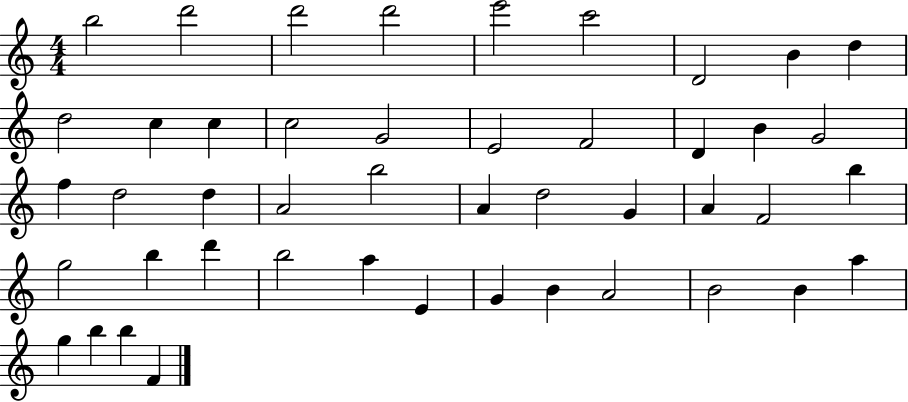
{
  \clef treble
  \numericTimeSignature
  \time 4/4
  \key c \major
  b''2 d'''2 | d'''2 d'''2 | e'''2 c'''2 | d'2 b'4 d''4 | \break d''2 c''4 c''4 | c''2 g'2 | e'2 f'2 | d'4 b'4 g'2 | \break f''4 d''2 d''4 | a'2 b''2 | a'4 d''2 g'4 | a'4 f'2 b''4 | \break g''2 b''4 d'''4 | b''2 a''4 e'4 | g'4 b'4 a'2 | b'2 b'4 a''4 | \break g''4 b''4 b''4 f'4 | \bar "|."
}